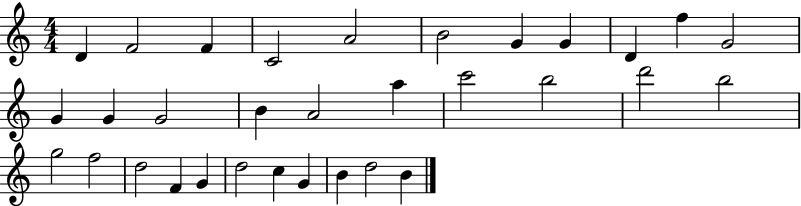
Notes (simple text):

D4/q F4/h F4/q C4/h A4/h B4/h G4/q G4/q D4/q F5/q G4/h G4/q G4/q G4/h B4/q A4/h A5/q C6/h B5/h D6/h B5/h G5/h F5/h D5/h F4/q G4/q D5/h C5/q G4/q B4/q D5/h B4/q